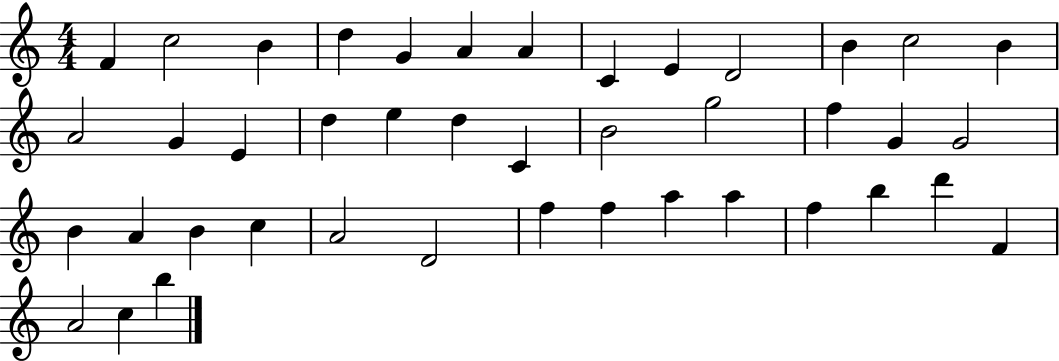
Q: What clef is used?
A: treble